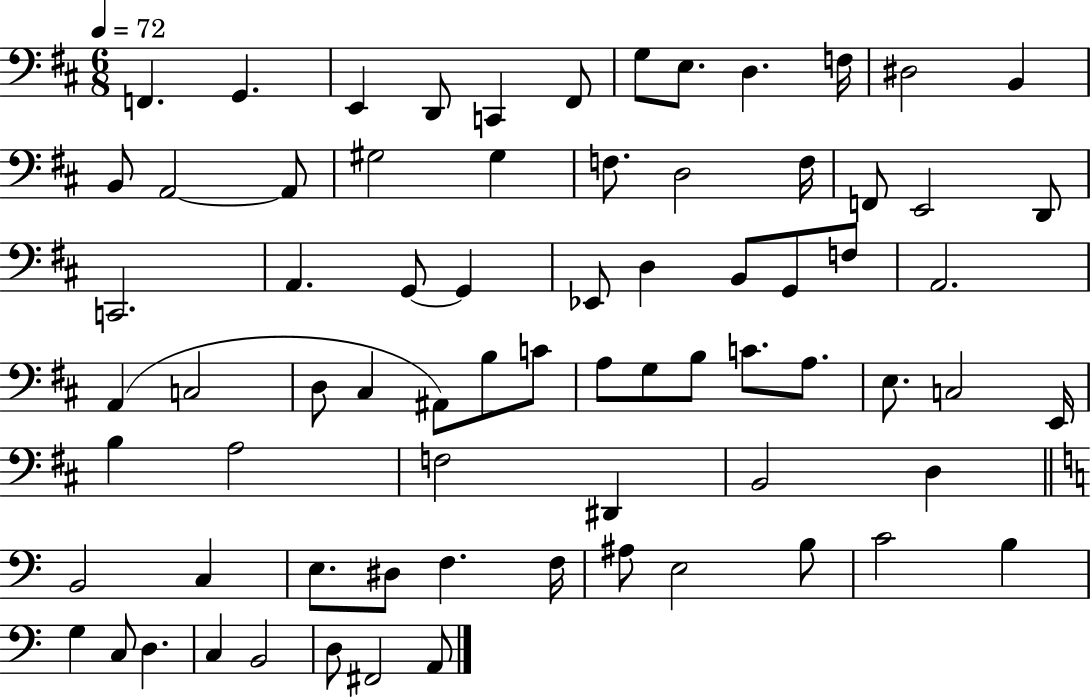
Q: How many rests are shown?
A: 0